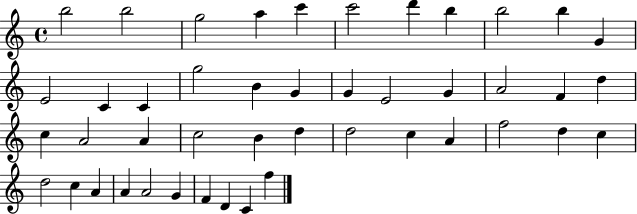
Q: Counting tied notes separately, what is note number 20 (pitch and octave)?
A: G4